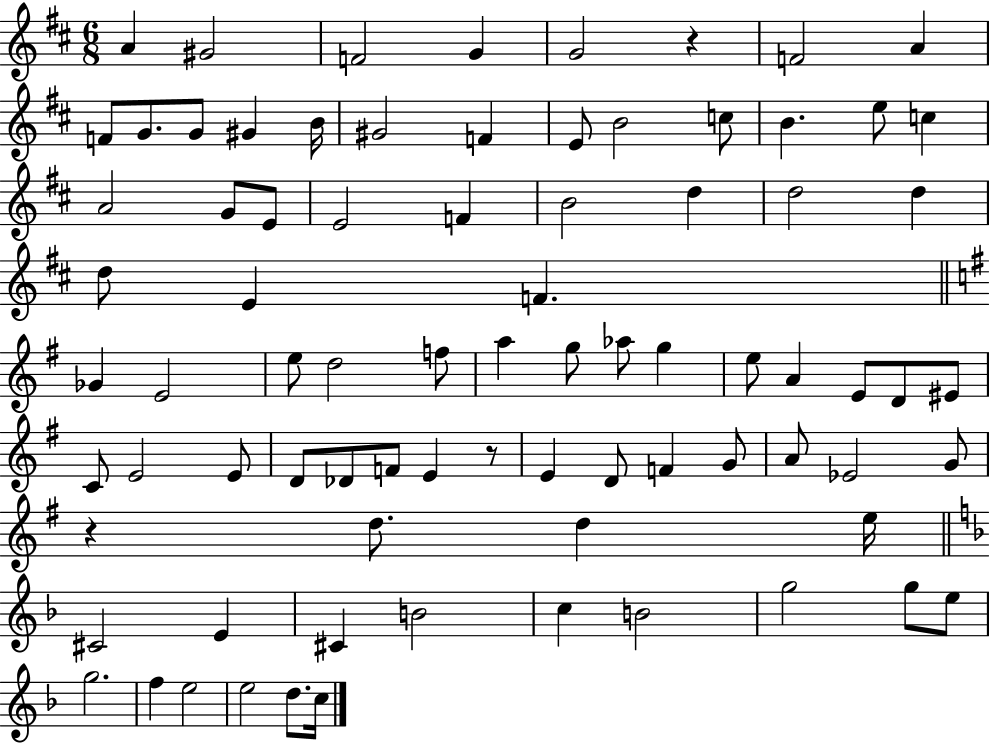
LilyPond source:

{
  \clef treble
  \numericTimeSignature
  \time 6/8
  \key d \major
  a'4 gis'2 | f'2 g'4 | g'2 r4 | f'2 a'4 | \break f'8 g'8. g'8 gis'4 b'16 | gis'2 f'4 | e'8 b'2 c''8 | b'4. e''8 c''4 | \break a'2 g'8 e'8 | e'2 f'4 | b'2 d''4 | d''2 d''4 | \break d''8 e'4 f'4. | \bar "||" \break \key e \minor ges'4 e'2 | e''8 d''2 f''8 | a''4 g''8 aes''8 g''4 | e''8 a'4 e'8 d'8 eis'8 | \break c'8 e'2 e'8 | d'8 des'8 f'8 e'4 r8 | e'4 d'8 f'4 g'8 | a'8 ees'2 g'8 | \break r4 d''8. d''4 e''16 | \bar "||" \break \key f \major cis'2 e'4 | cis'4 b'2 | c''4 b'2 | g''2 g''8 e''8 | \break g''2. | f''4 e''2 | e''2 d''8. c''16 | \bar "|."
}